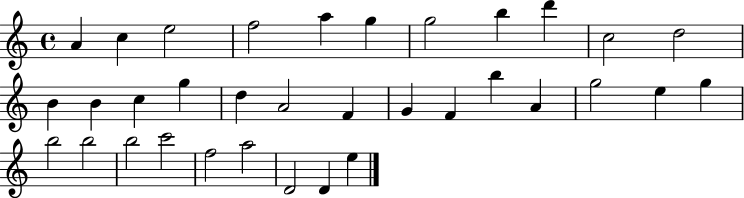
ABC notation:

X:1
T:
M:C
L:1/8
K:C
A2 c2 e4 | f4 a2 g2 | g4 b2 d'2 | c4 d4 |
B2 B2 c2 g2 | d2 A4 F2 | G2 F2 b2 A2 | g4 e2 g2 |
b4 b4 | b4 c'4 | f4 a4 | D4 D2 e2 |]